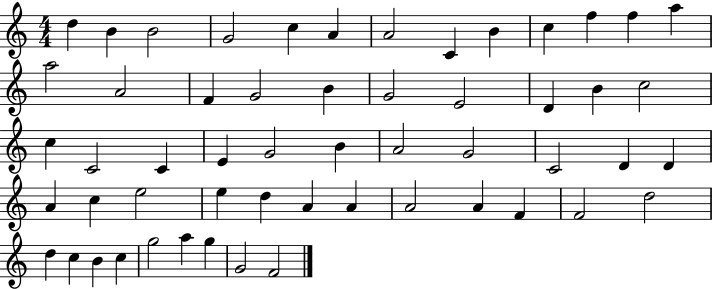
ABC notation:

X:1
T:
M:4/4
L:1/8
K:C
d2 B2 B4 | G4 c2 A2 | A4 C2 B2 | c2 f2 f2 a2 |
a4 A4 | F2 G4 B2 | G4 E4 | D2 B2 c4 |
c2 C4 C2 | E2 G4 B2 | A4 G4 | C4 D2 D2 |
A2 c2 e4 | e2 d2 A2 A2 | A4 A2 F2 | F4 d4 |
d2 c2 B2 c2 | g4 a2 g2 | G4 F4 |]